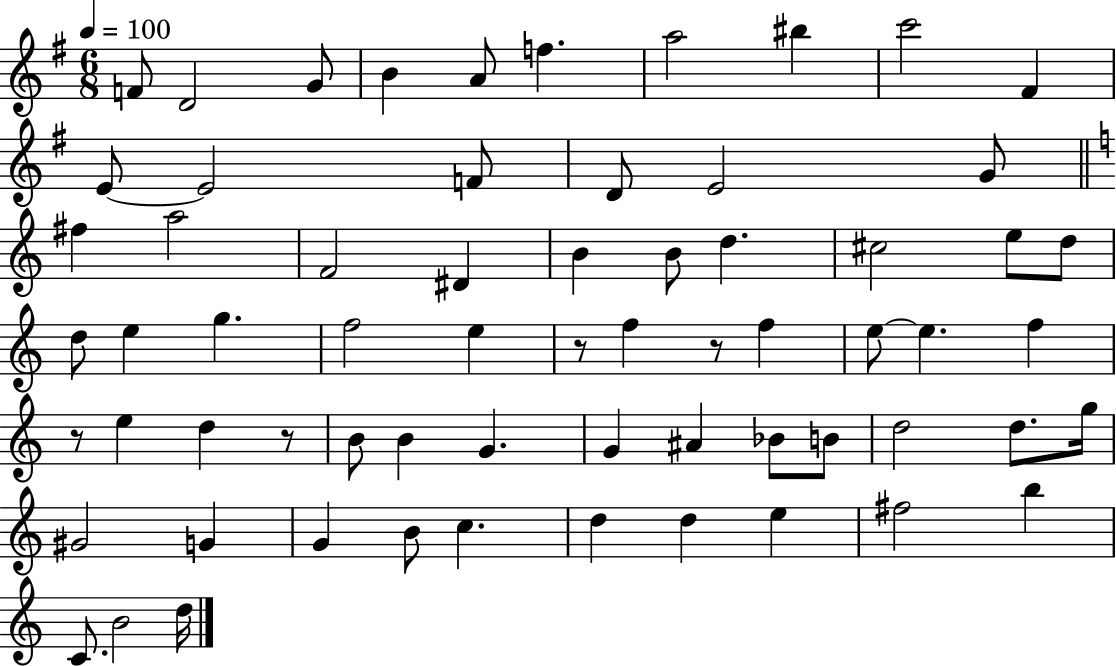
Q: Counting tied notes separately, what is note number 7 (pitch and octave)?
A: A5